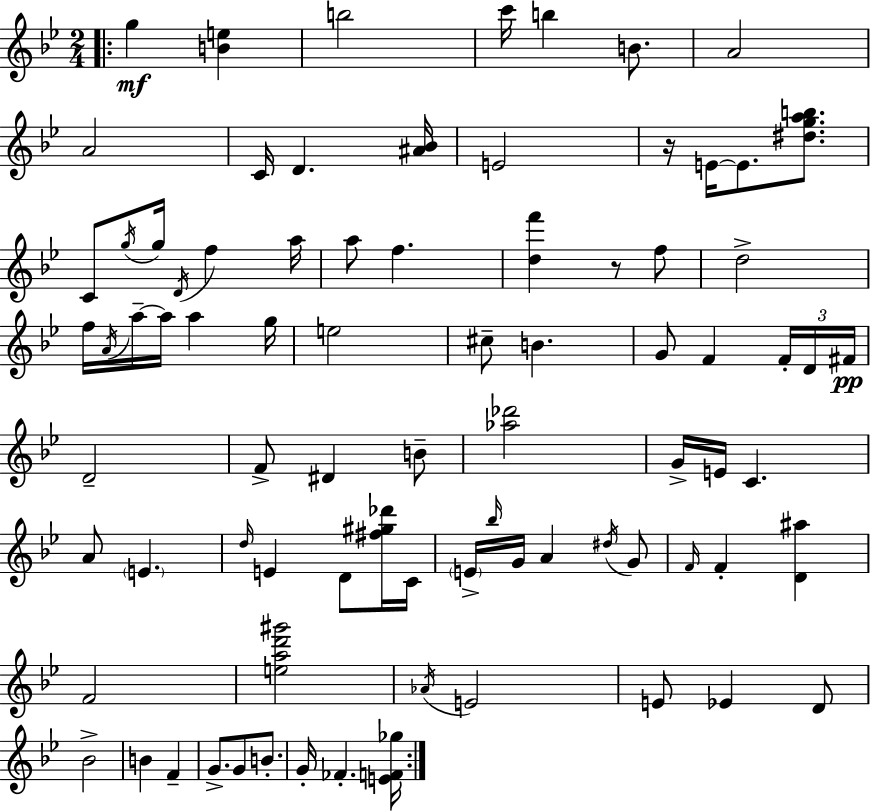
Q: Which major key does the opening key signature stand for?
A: Bb major